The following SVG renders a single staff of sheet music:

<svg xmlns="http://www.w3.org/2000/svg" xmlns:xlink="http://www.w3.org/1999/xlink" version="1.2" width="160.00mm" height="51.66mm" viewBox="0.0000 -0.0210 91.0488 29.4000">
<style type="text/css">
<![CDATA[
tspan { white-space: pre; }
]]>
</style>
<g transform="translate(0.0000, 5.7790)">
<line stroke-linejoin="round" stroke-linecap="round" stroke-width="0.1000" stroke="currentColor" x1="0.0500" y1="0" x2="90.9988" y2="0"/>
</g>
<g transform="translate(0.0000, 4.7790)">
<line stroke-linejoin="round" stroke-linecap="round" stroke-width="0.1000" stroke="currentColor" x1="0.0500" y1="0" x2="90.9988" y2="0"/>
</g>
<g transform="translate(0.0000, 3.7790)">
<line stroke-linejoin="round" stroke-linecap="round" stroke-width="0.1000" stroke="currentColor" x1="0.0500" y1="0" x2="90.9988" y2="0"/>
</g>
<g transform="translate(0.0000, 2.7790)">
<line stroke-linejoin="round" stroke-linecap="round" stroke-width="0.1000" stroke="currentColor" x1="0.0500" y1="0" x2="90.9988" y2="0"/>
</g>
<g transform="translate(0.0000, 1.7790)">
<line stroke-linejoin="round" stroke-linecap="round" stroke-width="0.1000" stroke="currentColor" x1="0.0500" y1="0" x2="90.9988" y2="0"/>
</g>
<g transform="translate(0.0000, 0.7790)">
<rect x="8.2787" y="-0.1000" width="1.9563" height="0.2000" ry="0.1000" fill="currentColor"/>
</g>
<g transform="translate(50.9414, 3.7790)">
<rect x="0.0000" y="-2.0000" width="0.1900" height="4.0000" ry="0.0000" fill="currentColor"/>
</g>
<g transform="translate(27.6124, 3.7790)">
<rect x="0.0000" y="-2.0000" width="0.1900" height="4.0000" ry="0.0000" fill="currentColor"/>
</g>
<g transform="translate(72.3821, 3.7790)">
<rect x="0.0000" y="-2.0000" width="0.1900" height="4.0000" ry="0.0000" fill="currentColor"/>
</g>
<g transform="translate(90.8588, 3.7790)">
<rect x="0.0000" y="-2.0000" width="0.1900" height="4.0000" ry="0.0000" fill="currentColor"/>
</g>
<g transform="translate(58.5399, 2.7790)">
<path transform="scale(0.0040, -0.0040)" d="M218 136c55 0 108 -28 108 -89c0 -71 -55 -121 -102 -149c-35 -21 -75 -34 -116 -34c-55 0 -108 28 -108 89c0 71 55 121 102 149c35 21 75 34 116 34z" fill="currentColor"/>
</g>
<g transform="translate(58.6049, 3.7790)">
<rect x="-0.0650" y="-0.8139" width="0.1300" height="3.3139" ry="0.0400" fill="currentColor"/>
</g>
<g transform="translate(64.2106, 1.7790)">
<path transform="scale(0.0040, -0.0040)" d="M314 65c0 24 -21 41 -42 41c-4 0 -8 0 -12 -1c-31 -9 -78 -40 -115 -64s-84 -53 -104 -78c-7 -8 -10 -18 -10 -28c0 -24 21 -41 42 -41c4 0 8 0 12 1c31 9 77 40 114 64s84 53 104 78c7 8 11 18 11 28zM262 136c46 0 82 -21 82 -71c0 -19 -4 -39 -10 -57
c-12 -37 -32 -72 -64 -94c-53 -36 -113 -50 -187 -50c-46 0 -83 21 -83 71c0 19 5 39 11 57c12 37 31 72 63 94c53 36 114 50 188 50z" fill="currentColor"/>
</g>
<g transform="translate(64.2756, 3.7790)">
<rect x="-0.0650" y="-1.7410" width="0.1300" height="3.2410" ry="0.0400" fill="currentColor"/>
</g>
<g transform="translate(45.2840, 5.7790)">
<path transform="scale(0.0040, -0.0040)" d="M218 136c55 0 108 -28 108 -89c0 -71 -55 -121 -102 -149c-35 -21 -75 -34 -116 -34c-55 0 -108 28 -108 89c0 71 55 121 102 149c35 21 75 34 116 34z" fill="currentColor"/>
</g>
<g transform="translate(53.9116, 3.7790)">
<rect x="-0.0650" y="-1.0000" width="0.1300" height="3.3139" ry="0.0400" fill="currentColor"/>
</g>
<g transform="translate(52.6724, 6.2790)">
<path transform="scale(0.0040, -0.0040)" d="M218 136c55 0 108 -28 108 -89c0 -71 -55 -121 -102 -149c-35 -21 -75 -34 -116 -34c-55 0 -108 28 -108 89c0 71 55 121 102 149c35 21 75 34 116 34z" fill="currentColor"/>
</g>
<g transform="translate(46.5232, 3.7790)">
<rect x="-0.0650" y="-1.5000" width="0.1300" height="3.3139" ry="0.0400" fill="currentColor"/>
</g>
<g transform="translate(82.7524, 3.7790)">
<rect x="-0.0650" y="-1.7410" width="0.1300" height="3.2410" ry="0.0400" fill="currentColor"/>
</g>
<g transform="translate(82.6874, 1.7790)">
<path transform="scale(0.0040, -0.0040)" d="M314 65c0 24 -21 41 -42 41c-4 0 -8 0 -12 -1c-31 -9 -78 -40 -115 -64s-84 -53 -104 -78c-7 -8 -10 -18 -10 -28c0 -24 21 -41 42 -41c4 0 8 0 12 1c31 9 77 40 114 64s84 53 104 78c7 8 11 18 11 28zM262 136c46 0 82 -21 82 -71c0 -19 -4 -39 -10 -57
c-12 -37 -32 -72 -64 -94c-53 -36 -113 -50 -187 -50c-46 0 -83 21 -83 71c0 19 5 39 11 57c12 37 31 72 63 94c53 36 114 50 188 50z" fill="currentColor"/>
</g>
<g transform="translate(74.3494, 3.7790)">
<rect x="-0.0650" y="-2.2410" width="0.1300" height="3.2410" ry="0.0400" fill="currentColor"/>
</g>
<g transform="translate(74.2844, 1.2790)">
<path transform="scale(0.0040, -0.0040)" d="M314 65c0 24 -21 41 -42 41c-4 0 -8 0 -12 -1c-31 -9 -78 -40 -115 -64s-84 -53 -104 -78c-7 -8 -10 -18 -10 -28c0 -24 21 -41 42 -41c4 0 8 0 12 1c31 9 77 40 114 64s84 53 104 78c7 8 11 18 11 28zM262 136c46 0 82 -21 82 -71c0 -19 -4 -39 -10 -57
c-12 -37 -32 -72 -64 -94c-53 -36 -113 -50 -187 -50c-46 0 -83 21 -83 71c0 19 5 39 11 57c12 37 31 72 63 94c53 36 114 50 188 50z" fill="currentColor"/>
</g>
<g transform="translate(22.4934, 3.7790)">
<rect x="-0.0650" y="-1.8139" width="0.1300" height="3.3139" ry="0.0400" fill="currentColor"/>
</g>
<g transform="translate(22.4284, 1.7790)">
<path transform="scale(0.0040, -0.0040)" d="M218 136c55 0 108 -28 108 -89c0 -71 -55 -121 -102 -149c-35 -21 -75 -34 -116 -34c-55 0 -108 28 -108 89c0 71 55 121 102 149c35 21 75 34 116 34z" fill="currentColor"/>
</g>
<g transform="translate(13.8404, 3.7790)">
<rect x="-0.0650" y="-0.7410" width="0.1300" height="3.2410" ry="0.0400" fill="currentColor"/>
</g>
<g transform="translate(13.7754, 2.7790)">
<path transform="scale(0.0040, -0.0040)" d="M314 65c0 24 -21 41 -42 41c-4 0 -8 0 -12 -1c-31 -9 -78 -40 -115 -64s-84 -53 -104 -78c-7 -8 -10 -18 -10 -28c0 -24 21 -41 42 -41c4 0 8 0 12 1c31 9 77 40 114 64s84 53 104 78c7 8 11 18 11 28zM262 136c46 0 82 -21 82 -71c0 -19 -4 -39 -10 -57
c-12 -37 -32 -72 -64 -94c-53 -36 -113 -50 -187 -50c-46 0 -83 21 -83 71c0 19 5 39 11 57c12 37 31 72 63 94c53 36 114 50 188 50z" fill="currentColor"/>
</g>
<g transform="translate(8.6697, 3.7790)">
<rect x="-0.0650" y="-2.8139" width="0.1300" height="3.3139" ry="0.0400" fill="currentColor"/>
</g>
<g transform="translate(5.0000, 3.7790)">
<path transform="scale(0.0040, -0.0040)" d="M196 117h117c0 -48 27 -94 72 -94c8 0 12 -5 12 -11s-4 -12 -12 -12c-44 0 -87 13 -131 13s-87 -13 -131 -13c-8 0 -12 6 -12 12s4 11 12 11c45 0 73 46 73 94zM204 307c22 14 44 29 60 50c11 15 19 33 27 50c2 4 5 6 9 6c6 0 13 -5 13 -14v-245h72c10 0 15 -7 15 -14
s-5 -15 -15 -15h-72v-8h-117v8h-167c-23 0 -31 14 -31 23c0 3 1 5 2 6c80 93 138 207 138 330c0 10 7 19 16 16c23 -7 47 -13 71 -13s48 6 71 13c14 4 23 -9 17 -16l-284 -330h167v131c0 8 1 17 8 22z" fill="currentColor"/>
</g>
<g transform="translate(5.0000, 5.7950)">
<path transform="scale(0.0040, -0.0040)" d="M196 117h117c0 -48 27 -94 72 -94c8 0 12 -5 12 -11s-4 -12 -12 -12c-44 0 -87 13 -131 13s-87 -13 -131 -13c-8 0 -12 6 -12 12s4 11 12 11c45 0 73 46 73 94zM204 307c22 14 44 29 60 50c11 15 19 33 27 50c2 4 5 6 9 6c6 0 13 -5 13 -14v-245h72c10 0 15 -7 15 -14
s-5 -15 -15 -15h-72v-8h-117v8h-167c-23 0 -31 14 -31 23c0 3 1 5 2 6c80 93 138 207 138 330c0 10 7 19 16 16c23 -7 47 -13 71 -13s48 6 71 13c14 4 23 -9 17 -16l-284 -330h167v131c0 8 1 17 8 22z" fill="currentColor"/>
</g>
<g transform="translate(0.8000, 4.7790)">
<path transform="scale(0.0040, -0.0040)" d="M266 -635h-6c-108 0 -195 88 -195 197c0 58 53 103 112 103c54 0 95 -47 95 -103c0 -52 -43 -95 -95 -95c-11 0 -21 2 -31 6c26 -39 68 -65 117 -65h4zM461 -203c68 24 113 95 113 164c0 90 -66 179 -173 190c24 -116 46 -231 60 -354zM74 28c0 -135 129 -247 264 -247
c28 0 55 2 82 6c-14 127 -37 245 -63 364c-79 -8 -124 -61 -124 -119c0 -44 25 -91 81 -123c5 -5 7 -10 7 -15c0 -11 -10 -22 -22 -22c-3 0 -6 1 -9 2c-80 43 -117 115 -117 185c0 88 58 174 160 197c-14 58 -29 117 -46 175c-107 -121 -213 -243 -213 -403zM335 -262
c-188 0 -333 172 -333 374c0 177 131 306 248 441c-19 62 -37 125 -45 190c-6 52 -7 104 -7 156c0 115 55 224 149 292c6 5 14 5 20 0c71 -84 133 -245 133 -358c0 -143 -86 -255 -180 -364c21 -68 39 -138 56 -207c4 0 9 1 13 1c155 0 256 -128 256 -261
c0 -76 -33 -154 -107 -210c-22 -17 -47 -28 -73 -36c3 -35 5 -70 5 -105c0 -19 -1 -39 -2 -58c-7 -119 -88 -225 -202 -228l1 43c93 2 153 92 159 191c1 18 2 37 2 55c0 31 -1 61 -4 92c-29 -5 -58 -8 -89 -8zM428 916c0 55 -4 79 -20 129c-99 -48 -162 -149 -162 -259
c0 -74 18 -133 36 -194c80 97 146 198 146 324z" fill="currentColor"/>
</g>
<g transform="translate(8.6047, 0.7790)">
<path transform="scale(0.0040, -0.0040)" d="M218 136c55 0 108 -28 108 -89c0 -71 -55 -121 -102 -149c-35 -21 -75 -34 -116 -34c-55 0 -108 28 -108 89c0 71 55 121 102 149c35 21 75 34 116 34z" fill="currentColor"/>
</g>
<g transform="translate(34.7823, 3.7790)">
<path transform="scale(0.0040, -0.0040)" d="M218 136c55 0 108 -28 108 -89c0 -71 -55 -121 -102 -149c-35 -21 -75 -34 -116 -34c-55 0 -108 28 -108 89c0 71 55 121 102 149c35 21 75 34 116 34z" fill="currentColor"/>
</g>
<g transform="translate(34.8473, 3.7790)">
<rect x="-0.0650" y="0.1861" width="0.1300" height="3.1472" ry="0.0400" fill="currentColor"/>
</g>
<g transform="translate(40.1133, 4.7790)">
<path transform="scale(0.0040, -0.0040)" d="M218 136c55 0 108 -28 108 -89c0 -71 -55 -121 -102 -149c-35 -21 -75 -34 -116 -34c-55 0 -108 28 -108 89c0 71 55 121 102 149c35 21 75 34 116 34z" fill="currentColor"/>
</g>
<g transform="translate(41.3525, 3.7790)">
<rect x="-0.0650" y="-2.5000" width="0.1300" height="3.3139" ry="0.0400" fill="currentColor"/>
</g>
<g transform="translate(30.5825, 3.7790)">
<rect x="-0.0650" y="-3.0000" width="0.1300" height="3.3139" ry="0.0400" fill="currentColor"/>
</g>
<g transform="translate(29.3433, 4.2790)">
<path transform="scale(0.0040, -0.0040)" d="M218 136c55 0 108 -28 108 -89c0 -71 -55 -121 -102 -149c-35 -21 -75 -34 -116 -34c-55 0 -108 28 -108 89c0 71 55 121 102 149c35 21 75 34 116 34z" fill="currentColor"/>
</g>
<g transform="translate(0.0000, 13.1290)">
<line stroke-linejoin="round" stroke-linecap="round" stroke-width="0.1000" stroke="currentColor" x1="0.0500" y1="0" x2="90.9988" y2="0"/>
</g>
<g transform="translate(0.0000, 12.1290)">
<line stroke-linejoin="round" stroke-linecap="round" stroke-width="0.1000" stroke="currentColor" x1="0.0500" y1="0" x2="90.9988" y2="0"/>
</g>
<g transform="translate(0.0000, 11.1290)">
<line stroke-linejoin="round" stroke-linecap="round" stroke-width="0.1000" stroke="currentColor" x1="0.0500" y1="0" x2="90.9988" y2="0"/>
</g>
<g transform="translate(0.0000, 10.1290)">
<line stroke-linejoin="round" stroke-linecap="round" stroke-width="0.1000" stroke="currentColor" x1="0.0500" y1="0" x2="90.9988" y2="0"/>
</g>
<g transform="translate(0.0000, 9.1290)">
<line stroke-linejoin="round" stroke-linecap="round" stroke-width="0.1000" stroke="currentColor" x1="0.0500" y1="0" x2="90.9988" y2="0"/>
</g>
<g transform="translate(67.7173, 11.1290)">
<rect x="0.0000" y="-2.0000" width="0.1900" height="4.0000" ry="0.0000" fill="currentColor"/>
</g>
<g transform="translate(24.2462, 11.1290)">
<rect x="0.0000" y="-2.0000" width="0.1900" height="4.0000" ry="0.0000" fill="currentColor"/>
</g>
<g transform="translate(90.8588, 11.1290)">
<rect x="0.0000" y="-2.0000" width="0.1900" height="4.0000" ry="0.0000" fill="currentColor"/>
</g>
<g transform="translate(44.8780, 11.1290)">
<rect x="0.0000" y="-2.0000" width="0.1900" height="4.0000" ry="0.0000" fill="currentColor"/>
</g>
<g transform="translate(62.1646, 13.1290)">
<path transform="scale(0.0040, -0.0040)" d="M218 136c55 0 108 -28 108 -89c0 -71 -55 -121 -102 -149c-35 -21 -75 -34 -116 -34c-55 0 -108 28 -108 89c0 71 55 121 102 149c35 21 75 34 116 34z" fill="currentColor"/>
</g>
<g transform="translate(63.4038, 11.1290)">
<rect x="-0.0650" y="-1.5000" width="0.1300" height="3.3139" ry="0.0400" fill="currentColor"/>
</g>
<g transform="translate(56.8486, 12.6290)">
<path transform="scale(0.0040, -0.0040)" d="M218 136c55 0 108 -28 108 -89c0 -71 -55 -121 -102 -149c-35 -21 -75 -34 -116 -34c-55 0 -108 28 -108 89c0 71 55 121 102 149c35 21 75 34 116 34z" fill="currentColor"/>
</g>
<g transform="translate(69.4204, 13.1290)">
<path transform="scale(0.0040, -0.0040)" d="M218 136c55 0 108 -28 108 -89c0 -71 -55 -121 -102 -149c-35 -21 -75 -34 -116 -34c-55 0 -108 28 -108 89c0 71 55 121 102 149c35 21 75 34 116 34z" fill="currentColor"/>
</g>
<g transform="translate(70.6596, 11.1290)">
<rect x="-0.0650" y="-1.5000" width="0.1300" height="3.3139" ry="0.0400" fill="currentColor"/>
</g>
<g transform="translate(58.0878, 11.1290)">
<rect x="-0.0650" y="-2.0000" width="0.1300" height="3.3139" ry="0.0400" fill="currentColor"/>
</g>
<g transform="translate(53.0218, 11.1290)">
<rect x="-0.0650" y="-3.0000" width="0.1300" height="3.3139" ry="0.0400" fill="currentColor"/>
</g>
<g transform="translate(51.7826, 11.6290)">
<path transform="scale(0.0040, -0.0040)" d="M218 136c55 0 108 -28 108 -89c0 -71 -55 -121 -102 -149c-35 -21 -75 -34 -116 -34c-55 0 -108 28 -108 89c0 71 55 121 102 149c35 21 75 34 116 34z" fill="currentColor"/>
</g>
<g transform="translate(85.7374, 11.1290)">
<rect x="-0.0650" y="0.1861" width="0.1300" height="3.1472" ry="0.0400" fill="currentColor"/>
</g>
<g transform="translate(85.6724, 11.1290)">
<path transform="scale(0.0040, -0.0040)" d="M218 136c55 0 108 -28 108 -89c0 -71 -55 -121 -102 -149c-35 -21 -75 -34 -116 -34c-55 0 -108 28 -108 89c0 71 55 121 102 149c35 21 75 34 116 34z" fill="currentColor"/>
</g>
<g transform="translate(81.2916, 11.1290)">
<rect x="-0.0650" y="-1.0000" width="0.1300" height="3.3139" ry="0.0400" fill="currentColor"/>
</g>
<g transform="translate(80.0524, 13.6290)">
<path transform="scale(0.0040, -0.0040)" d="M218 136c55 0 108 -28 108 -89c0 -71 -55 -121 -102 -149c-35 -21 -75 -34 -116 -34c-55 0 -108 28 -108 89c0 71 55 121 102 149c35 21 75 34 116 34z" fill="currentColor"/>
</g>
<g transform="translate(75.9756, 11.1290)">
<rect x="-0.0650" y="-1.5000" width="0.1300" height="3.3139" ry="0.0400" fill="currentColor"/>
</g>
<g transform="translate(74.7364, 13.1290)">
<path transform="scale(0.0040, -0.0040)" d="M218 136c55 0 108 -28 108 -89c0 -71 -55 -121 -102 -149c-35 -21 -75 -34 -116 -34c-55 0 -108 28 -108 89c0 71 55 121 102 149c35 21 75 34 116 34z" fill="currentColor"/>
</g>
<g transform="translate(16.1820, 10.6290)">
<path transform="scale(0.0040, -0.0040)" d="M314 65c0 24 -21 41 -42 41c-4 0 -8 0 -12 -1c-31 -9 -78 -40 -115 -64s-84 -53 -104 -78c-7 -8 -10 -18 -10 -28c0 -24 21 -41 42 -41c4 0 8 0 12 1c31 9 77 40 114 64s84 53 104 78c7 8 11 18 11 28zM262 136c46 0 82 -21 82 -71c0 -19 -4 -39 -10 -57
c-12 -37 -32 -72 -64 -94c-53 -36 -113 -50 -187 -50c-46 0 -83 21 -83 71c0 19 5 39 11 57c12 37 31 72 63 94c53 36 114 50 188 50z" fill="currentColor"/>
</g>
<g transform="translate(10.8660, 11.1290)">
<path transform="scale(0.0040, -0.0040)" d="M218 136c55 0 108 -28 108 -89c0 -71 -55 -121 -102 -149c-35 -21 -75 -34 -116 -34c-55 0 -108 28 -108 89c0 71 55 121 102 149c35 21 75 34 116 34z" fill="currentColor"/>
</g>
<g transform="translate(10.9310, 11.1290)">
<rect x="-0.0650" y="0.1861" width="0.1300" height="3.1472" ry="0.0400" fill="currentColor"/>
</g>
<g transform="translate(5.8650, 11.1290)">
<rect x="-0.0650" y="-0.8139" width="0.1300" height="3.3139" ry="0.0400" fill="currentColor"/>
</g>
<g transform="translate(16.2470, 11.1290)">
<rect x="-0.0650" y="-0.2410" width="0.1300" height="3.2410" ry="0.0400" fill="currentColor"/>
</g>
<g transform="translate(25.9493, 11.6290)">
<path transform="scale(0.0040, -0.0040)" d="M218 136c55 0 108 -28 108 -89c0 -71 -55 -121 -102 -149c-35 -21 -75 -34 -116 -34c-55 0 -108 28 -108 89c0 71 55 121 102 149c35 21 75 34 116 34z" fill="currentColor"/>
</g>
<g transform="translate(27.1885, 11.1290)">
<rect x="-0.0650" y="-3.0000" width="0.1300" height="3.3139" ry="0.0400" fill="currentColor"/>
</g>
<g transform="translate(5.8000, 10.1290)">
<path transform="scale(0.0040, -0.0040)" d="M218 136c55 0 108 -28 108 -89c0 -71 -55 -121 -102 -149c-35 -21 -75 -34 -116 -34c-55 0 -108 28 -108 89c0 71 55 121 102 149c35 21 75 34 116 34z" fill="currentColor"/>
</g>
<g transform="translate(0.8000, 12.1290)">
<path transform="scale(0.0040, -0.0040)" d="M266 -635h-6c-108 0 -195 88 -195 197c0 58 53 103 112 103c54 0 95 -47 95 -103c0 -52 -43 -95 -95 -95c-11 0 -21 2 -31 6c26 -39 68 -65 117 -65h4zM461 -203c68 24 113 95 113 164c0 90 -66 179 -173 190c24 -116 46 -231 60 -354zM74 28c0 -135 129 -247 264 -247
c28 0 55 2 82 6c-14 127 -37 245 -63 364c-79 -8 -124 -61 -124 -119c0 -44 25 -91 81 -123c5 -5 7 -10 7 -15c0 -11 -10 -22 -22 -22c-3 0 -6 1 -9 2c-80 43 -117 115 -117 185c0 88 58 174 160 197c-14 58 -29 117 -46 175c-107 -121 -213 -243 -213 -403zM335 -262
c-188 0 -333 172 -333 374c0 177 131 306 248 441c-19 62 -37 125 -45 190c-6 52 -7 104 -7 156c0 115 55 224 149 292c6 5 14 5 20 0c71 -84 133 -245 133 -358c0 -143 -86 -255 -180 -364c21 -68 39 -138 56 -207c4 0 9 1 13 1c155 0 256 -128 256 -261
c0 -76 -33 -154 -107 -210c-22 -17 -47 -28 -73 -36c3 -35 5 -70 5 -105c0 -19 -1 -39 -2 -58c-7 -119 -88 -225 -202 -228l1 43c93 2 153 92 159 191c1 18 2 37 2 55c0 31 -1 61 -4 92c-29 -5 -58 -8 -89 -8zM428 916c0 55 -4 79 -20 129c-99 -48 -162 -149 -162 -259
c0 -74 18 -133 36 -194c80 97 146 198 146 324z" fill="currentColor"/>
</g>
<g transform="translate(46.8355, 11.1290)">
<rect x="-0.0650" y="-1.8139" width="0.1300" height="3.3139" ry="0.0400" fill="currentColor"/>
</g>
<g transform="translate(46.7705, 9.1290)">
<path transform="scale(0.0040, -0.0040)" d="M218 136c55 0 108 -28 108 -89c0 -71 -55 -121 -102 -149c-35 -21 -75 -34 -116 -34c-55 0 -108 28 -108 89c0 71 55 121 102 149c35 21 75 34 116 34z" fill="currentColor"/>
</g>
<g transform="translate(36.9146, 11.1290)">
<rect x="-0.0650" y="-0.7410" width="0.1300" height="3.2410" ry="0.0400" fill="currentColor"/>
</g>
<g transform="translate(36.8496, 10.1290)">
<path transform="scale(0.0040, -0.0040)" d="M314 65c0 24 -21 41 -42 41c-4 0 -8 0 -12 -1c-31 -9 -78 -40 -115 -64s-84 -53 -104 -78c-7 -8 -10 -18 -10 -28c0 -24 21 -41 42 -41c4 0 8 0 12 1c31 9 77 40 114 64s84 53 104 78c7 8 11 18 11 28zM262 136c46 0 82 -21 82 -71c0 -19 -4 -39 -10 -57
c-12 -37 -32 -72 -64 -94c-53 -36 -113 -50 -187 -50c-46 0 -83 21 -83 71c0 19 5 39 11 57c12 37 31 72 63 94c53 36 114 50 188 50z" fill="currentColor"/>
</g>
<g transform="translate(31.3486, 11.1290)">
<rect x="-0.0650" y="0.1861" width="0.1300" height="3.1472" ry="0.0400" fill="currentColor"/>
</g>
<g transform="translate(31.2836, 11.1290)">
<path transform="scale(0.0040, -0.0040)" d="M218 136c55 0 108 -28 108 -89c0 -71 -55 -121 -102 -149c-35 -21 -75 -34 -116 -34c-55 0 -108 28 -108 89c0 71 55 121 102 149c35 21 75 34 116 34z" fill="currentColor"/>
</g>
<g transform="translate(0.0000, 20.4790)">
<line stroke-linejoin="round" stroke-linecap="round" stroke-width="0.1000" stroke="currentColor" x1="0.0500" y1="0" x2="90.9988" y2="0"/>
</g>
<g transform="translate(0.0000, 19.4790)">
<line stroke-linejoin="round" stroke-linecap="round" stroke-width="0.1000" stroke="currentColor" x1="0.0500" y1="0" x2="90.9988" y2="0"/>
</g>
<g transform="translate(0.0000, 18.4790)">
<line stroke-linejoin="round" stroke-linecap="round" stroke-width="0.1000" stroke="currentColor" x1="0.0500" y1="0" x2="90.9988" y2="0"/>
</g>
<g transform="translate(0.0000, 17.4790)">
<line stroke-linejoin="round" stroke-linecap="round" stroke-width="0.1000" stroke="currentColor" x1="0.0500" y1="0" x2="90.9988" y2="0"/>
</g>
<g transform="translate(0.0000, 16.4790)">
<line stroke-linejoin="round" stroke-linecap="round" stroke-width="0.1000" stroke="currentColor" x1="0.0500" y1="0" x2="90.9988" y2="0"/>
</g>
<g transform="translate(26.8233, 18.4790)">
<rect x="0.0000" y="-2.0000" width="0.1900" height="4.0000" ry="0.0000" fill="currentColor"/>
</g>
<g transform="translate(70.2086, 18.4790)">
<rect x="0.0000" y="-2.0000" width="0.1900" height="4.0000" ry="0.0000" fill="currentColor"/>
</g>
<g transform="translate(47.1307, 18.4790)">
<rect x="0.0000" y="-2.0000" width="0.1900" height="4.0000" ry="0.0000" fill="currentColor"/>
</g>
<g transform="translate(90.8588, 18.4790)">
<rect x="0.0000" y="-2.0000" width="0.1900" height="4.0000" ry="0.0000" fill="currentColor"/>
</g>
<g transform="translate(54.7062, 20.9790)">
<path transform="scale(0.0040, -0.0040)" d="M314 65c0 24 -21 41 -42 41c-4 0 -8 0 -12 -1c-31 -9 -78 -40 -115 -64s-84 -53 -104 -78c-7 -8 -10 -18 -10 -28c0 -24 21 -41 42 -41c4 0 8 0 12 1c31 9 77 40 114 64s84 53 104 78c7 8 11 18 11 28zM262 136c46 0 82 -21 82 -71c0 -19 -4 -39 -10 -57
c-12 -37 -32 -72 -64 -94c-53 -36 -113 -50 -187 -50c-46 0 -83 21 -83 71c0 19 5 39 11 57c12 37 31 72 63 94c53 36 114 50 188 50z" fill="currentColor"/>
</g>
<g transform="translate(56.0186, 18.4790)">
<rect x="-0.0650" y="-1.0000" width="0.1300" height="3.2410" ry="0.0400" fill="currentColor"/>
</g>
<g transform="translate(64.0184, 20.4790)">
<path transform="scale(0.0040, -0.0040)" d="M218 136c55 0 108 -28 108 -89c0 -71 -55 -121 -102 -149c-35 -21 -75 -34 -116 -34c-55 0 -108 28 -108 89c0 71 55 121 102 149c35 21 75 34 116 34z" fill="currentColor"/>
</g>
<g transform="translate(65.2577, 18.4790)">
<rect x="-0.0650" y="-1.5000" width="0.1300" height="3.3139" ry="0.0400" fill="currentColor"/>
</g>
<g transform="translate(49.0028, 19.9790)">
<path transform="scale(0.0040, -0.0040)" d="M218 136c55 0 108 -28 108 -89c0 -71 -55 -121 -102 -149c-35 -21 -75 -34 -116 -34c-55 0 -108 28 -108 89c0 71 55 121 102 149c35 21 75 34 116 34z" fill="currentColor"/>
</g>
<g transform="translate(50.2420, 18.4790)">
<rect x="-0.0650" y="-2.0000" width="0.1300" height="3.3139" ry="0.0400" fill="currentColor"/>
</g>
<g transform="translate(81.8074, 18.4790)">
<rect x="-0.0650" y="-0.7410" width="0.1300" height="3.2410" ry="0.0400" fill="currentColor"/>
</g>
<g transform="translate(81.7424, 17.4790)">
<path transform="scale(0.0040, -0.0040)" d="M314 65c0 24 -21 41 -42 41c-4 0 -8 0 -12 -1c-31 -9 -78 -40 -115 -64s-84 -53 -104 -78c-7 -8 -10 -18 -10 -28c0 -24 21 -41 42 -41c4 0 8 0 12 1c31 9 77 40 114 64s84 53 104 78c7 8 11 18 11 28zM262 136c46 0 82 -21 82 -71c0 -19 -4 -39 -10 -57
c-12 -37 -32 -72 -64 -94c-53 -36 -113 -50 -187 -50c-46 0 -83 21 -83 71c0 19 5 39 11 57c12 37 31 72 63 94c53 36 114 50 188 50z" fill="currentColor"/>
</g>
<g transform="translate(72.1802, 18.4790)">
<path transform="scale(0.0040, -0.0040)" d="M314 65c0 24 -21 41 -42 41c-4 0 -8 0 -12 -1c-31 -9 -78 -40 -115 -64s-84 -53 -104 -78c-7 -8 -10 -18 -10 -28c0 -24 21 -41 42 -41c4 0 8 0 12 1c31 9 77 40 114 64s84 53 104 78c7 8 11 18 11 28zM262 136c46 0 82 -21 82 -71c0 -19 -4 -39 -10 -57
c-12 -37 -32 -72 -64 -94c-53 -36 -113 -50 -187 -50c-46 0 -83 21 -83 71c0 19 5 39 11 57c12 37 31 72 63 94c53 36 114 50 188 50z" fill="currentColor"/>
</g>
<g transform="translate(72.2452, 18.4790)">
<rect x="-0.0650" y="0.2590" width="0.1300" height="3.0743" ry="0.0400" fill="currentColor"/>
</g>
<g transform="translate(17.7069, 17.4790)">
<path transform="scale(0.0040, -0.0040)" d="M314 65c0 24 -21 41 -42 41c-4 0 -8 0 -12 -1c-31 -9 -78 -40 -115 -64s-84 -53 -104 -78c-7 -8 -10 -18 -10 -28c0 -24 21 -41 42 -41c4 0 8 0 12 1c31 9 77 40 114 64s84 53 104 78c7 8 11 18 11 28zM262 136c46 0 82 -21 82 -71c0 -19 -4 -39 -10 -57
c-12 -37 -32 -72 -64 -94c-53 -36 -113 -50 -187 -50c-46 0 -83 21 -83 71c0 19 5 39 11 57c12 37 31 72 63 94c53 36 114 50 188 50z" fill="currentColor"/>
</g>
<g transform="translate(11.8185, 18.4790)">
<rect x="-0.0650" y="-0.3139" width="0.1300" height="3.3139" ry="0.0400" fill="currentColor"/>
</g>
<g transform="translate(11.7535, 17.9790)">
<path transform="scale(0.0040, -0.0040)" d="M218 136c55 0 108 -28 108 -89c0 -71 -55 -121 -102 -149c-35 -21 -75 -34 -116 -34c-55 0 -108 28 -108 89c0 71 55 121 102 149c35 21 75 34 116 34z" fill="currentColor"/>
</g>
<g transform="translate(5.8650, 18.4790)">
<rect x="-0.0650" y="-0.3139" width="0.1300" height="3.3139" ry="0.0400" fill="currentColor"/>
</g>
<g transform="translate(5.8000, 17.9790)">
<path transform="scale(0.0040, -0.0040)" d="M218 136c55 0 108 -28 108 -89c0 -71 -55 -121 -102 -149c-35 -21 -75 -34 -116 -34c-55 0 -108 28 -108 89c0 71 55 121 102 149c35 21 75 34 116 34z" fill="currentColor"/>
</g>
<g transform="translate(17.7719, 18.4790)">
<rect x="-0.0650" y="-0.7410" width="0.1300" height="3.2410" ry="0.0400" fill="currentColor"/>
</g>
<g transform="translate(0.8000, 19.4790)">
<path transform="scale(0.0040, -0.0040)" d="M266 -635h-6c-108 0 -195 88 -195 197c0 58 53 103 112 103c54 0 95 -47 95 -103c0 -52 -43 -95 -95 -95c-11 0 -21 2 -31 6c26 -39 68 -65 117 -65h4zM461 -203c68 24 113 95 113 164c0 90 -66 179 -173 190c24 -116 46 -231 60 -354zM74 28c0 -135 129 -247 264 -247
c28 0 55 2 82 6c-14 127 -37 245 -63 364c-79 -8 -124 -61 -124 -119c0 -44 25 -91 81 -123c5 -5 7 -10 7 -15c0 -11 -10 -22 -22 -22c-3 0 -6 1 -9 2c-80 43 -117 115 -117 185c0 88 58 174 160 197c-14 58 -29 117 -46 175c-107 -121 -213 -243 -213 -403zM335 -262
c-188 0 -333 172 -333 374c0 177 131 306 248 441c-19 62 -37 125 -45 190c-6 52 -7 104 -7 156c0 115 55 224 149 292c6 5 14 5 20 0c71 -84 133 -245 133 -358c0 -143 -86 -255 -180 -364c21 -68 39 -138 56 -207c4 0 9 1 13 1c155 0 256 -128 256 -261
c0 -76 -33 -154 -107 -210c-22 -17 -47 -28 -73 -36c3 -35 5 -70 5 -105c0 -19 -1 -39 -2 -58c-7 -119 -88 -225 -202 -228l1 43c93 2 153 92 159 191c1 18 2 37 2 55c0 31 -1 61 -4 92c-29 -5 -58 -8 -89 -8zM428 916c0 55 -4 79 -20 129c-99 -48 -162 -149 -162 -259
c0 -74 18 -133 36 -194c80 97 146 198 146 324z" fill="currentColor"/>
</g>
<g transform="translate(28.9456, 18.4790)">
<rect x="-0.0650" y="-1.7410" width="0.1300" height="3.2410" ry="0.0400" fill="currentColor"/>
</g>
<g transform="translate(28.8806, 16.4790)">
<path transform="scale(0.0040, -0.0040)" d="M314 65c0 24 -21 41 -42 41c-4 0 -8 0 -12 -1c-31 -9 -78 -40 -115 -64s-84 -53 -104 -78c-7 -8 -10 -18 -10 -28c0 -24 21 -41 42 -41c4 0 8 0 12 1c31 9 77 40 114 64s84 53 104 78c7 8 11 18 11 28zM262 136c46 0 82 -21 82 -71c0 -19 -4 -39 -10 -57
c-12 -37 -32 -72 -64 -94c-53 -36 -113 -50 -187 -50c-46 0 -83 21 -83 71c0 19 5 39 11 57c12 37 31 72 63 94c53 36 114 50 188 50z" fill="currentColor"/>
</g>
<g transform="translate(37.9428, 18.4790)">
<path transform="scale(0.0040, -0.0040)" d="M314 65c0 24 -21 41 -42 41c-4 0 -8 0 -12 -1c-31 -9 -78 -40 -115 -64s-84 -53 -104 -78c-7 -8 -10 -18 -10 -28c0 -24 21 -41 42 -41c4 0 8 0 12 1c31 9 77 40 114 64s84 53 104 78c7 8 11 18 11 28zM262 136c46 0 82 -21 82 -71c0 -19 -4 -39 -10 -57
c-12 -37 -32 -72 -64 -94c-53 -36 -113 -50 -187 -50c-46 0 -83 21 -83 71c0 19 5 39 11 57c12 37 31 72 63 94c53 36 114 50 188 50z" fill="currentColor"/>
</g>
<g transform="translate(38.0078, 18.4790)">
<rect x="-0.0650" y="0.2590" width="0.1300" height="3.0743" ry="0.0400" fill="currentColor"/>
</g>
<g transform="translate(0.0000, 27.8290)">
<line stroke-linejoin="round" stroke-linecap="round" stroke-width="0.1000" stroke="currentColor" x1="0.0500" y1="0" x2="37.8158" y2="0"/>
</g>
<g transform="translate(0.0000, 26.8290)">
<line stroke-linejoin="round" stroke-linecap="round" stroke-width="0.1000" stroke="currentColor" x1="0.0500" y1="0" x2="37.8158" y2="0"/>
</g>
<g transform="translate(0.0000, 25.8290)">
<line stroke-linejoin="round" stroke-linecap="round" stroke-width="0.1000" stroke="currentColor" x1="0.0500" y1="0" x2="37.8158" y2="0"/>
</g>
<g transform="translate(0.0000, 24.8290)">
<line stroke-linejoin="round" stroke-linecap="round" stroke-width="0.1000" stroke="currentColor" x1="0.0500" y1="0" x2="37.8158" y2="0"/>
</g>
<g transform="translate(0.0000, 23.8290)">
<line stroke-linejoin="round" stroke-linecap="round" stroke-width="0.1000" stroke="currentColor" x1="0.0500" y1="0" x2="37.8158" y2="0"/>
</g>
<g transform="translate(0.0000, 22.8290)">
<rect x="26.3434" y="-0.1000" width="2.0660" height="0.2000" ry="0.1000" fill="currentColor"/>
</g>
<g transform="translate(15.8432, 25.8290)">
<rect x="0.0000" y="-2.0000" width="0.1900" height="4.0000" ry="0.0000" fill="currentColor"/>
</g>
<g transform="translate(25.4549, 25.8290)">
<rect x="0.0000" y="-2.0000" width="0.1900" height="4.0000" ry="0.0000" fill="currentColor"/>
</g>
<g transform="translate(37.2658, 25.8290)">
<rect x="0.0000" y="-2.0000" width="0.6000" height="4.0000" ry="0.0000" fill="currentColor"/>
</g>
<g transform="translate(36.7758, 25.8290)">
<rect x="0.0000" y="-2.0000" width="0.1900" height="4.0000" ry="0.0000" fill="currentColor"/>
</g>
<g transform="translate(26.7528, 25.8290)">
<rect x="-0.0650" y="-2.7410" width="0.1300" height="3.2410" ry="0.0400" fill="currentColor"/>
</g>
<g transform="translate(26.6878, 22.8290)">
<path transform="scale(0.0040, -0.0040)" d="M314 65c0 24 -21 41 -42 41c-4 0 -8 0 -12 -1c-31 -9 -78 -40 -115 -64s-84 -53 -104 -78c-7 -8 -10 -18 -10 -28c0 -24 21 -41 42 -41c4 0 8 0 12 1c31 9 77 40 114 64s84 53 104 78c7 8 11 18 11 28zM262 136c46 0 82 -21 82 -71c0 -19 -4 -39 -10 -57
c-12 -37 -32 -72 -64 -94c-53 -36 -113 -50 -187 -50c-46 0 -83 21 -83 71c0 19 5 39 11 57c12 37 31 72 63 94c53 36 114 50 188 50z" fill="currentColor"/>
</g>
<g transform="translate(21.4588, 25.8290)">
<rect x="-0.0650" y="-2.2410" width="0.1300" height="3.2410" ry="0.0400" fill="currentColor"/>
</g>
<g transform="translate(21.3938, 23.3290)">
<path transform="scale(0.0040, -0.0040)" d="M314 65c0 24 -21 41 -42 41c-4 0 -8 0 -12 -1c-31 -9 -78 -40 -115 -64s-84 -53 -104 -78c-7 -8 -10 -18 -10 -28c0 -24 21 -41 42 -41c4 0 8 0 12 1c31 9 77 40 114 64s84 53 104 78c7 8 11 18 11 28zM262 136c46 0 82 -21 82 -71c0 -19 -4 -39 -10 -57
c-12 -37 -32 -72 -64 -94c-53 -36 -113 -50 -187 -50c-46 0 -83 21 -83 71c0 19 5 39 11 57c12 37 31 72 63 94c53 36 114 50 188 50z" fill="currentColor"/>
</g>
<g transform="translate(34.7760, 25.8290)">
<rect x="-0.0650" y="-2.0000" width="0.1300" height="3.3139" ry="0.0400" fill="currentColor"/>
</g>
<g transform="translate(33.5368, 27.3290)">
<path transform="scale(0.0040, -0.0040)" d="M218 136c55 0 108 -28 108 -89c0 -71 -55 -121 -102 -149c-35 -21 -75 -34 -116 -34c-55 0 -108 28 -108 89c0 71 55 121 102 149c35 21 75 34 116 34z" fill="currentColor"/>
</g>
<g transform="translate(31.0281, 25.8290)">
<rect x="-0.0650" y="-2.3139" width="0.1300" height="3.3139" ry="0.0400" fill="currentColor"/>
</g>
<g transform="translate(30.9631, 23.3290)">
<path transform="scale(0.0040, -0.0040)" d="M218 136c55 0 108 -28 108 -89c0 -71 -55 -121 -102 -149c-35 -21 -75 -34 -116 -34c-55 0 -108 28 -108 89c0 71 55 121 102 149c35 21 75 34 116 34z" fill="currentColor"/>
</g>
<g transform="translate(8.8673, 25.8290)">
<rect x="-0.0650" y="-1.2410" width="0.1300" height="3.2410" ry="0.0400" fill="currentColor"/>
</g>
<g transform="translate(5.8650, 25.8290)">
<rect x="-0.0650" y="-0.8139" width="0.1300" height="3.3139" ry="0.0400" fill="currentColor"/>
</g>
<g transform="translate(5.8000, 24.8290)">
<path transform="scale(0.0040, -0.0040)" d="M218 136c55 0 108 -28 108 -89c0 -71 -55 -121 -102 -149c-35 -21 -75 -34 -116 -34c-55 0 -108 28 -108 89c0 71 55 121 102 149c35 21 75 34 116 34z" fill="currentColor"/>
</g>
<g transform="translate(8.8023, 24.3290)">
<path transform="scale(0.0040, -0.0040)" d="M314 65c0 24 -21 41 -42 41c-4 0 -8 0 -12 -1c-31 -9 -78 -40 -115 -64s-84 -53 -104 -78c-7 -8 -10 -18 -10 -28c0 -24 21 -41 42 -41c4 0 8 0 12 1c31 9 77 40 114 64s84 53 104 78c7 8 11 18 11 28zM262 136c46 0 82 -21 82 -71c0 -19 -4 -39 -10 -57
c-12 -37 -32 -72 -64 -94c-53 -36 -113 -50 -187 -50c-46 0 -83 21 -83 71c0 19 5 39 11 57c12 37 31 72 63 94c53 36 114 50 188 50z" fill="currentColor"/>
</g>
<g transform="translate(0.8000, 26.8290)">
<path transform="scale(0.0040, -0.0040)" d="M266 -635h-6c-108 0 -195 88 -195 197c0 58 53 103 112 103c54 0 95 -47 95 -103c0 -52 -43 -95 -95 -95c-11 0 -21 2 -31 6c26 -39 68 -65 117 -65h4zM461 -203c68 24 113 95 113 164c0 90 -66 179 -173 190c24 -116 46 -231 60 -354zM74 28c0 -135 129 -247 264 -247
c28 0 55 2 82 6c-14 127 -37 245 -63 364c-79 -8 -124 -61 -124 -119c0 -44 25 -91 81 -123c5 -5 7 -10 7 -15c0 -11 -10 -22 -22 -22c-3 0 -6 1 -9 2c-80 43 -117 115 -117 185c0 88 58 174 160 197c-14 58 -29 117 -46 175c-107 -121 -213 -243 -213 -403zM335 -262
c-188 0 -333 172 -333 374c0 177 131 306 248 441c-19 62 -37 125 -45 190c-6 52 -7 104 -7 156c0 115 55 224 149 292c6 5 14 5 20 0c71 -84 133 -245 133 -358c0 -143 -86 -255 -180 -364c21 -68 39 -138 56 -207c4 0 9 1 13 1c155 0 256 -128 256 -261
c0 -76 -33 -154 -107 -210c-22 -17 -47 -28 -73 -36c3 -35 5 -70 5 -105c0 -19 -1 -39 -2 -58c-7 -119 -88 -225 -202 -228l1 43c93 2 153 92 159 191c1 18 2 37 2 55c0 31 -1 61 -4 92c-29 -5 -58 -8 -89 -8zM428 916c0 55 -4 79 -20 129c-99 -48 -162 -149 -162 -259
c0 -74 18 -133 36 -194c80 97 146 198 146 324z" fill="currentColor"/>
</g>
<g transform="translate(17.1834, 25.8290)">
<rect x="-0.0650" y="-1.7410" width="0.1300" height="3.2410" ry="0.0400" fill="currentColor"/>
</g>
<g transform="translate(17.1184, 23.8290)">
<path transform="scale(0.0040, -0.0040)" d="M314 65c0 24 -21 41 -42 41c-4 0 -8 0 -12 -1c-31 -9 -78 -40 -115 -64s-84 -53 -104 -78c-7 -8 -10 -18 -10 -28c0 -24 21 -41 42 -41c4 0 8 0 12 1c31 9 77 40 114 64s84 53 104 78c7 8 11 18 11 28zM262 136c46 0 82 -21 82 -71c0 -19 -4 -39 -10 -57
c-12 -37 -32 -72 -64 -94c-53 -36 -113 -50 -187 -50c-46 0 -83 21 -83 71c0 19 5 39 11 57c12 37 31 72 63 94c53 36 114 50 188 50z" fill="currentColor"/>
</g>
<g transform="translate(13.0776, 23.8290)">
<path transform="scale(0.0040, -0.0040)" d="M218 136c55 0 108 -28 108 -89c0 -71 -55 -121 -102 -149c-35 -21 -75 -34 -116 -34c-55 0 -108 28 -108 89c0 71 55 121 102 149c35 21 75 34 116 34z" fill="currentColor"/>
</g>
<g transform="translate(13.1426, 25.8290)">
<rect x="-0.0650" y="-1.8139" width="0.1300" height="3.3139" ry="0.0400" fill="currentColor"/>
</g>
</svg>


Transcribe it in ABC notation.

X:1
T:
M:4/4
L:1/8
K:C
a2 d4 f2 | A2 B2 G2 E2 | D2 d2 f4 | g4 f4 |
d2 B2 c4 | A2 B2 d4 | f2 A2 F2 E2 | E2 E2 D2 B2 |
c2 c2 d4 | f4 B4 | F2 D4 E2 | B4 d4 |
d2 e4 f2 | f4 g4 | a4 g2 F2 |]